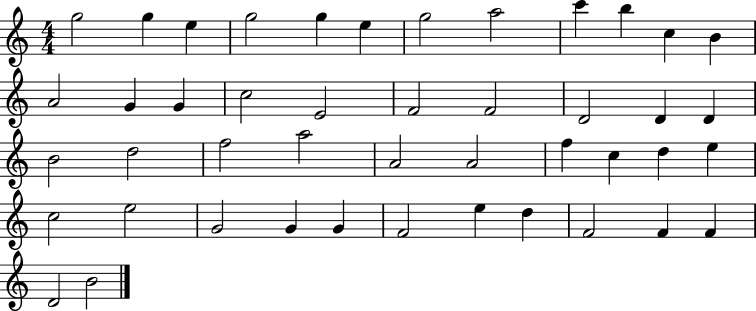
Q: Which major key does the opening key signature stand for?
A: C major